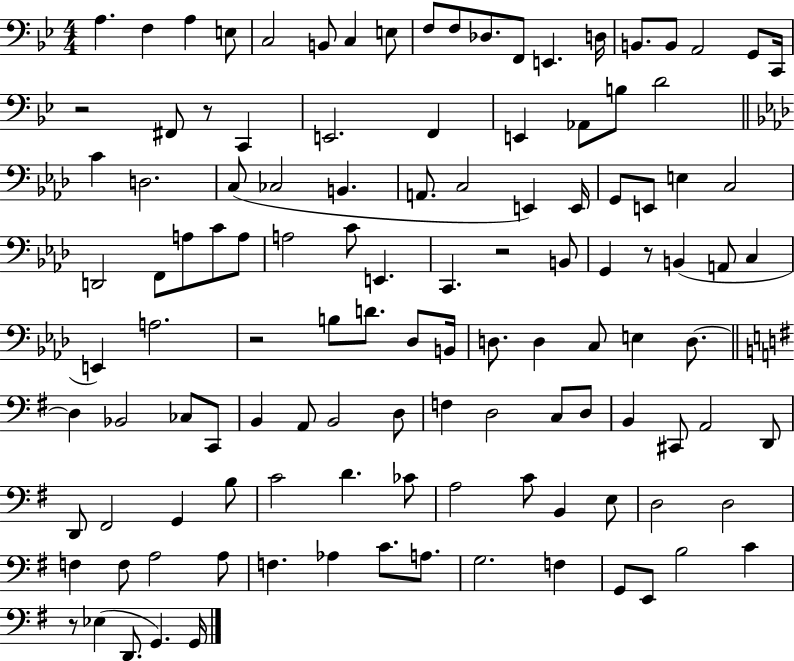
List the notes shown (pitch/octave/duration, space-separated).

A3/q. F3/q A3/q E3/e C3/h B2/e C3/q E3/e F3/e F3/e Db3/e. F2/e E2/q. D3/s B2/e. B2/e A2/h G2/e C2/s R/h F#2/e R/e C2/q E2/h. F2/q E2/q Ab2/e B3/e D4/h C4/q D3/h. C3/e Cb3/h B2/q. A2/e. C3/h E2/q E2/s G2/e E2/e E3/q C3/h D2/h F2/e A3/e C4/e A3/e A3/h C4/e E2/q. C2/q. R/h B2/e G2/q R/e B2/q A2/e C3/q E2/q A3/h. R/h B3/e D4/e. Db3/e B2/s D3/e. D3/q C3/e E3/q D3/e. D3/q Bb2/h Cb3/e C2/e B2/q A2/e B2/h D3/e F3/q D3/h C3/e D3/e B2/q C#2/e A2/h D2/e D2/e F#2/h G2/q B3/e C4/h D4/q. Cb4/e A3/h C4/e B2/q E3/e D3/h D3/h F3/q F3/e A3/h A3/e F3/q. Ab3/q C4/e. A3/e. G3/h. F3/q G2/e E2/e B3/h C4/q R/e Eb3/q D2/e. G2/q. G2/s